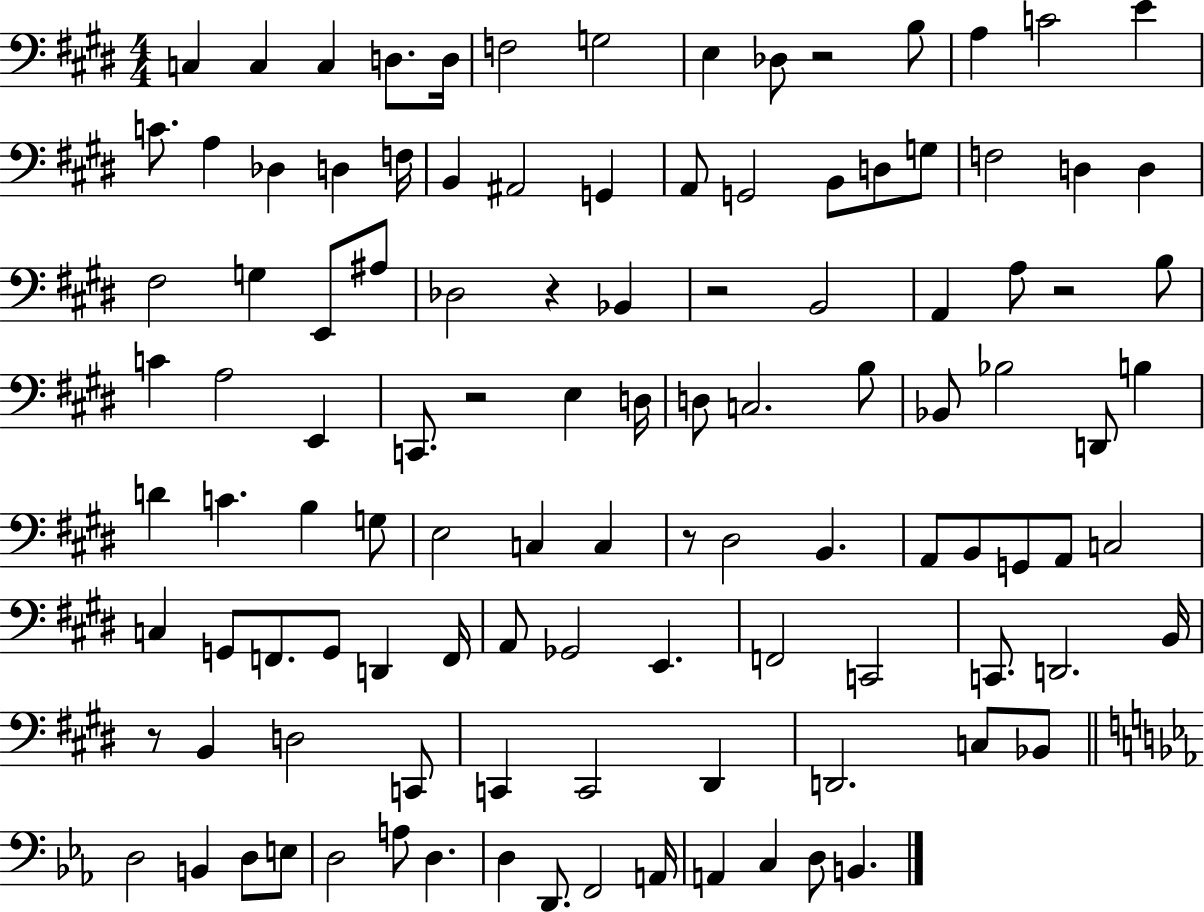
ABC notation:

X:1
T:
M:4/4
L:1/8
K:E clef=bass
=C,2 =C,2 =C,2 =D,3/2 =D,/2 | =F,4 =G,4 | E,2 _D, z4 B, | A,2 =C4 E2 |
=C3/2 A,2 _D,2 =D,2 =F,/2 | B,,2 ^A,,4 =G,,2 | A,, =G,,4 B,, =D, =G, | =F,4 =D,2 =D,2 |
F,4 =G,2 E,, ^A, | _D,4 z2 _B,,2 | z4 B,,4 | A,,2 A, z4 B, |
=C2 A,4 E,,2 | =C,,3/2 z4 E,2 =D,/2 | =D, =C,6 B, | _B,, _B,4 =D,, =B,2 |
=D2 =C3 B,2 =G, | E,4 =C,2 =C,2 | z D,4 B,,3 | A,, B,, =G,, A,, =C,4 |
=C,2 =G,, =F,,3/2 =G,, =D,,2 =F,,/2 | A,, _G,,4 E,,3 | =F,,4 =C,,4 | =C,,3/2 =D,,6 B,,/2 |
z B,,2 =D,4 =C,, | =C,,2 =C,,4 D,,2 | =D,,6 =C, _B,, ||
K:Eb clef=bass
D,4 =B,,2 D, =E, | D,4 =A, D,3 | D,2 D,,3/2 F,,4 =A,,/2 | =A,,2 C,2 D, =B,,3 |]